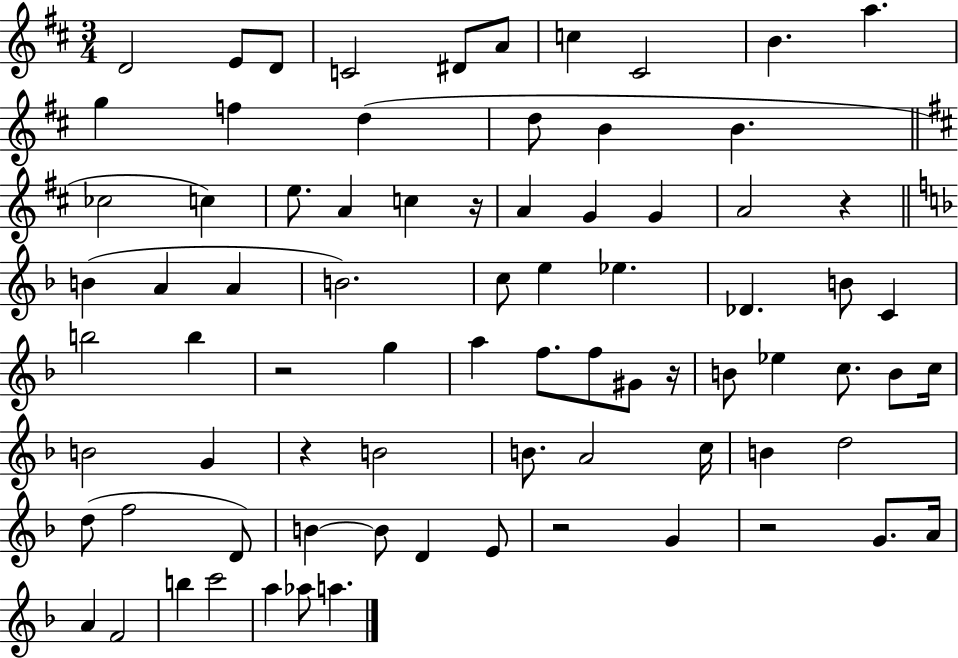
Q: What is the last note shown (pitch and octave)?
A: A5